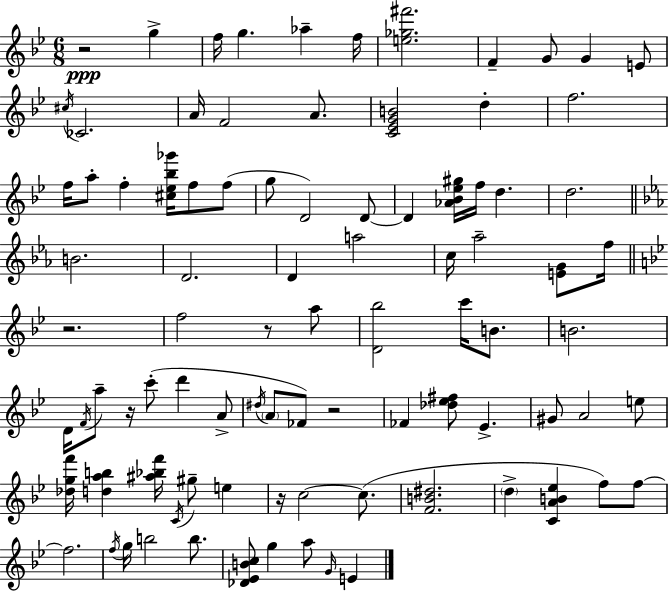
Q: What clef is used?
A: treble